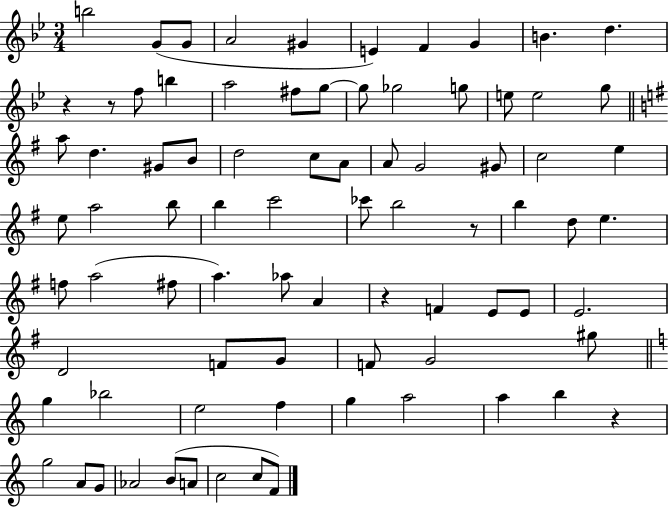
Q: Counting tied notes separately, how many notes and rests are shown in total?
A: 81